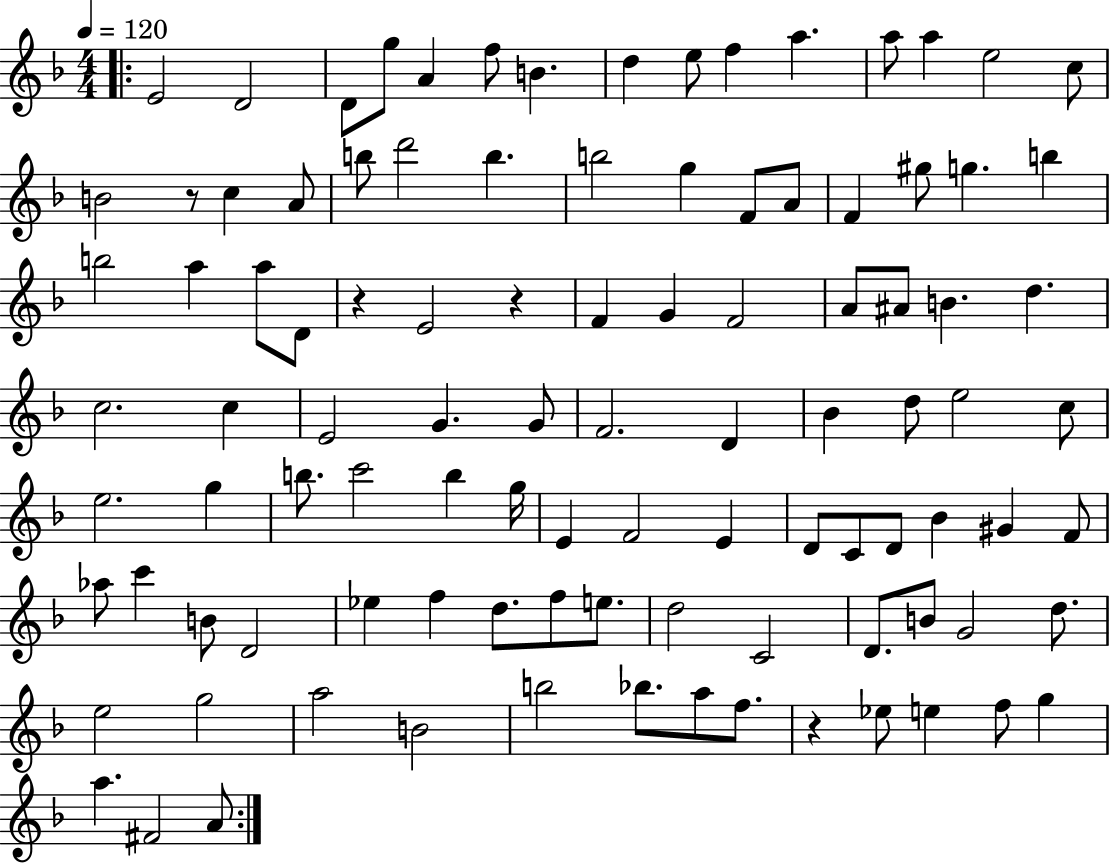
E4/h D4/h D4/e G5/e A4/q F5/e B4/q. D5/q E5/e F5/q A5/q. A5/e A5/q E5/h C5/e B4/h R/e C5/q A4/e B5/e D6/h B5/q. B5/h G5/q F4/e A4/e F4/q G#5/e G5/q. B5/q B5/h A5/q A5/e D4/e R/q E4/h R/q F4/q G4/q F4/h A4/e A#4/e B4/q. D5/q. C5/h. C5/q E4/h G4/q. G4/e F4/h. D4/q Bb4/q D5/e E5/h C5/e E5/h. G5/q B5/e. C6/h B5/q G5/s E4/q F4/h E4/q D4/e C4/e D4/e Bb4/q G#4/q F4/e Ab5/e C6/q B4/e D4/h Eb5/q F5/q D5/e. F5/e E5/e. D5/h C4/h D4/e. B4/e G4/h D5/e. E5/h G5/h A5/h B4/h B5/h Bb5/e. A5/e F5/e. R/q Eb5/e E5/q F5/e G5/q A5/q. F#4/h A4/e